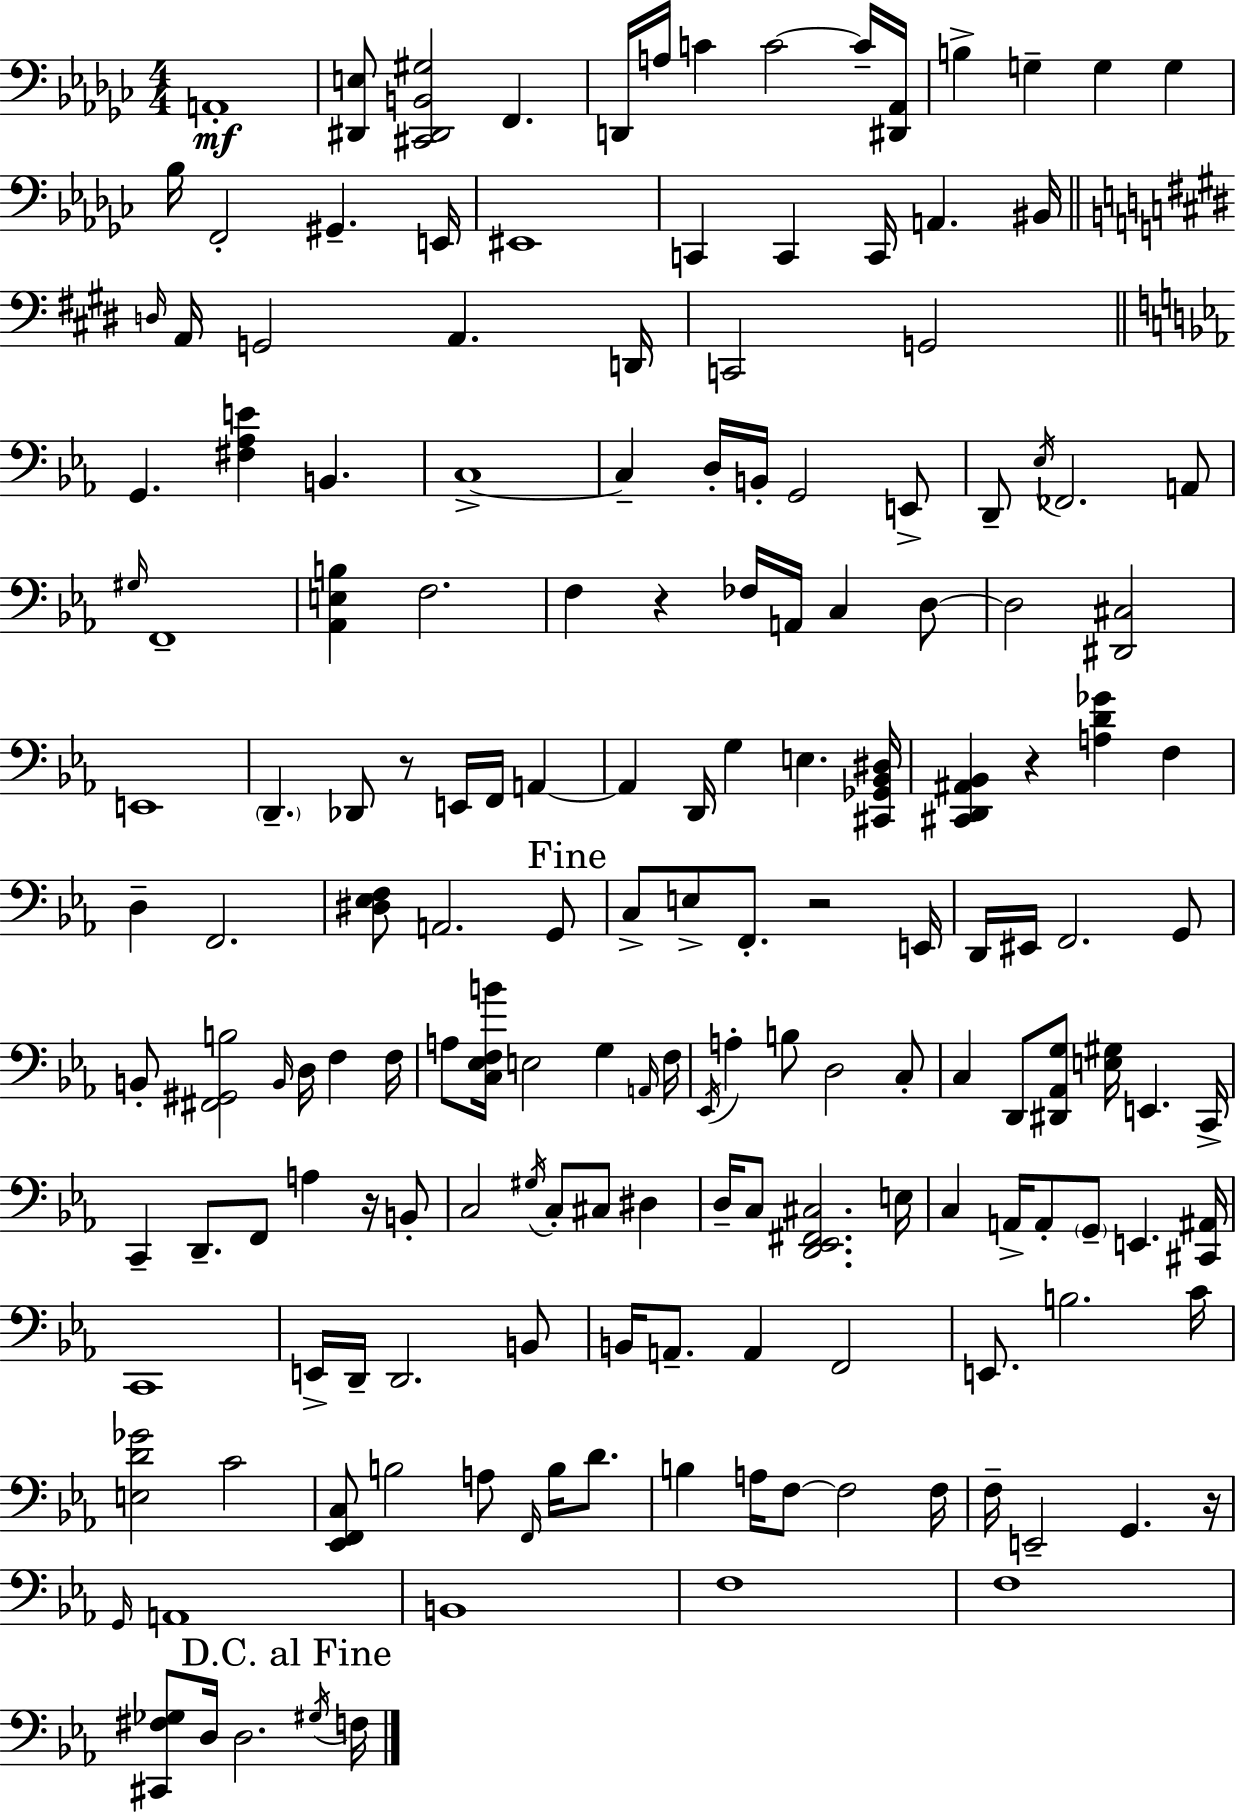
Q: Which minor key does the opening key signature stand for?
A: Eb minor